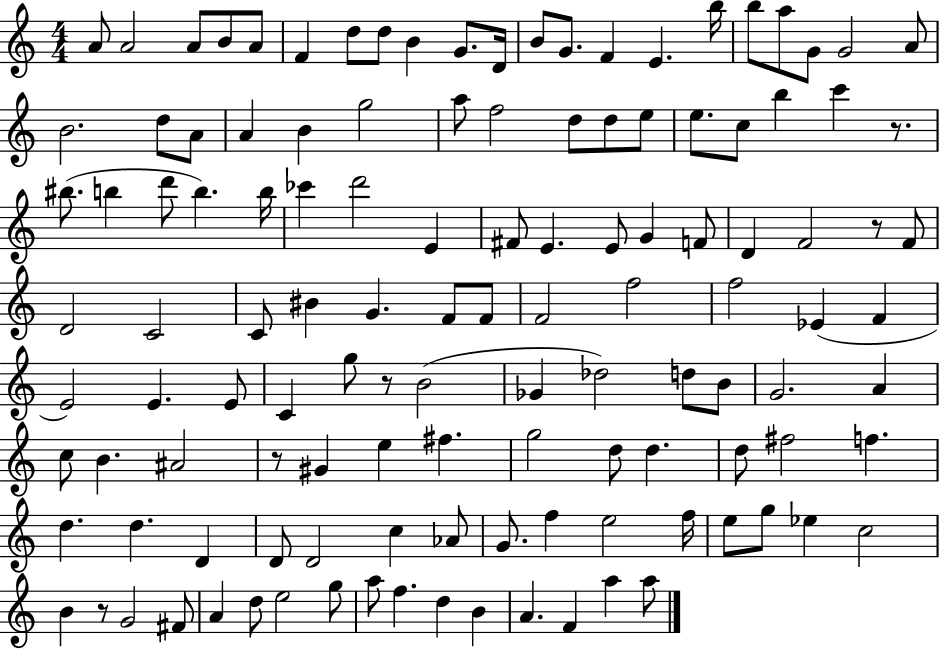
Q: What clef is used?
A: treble